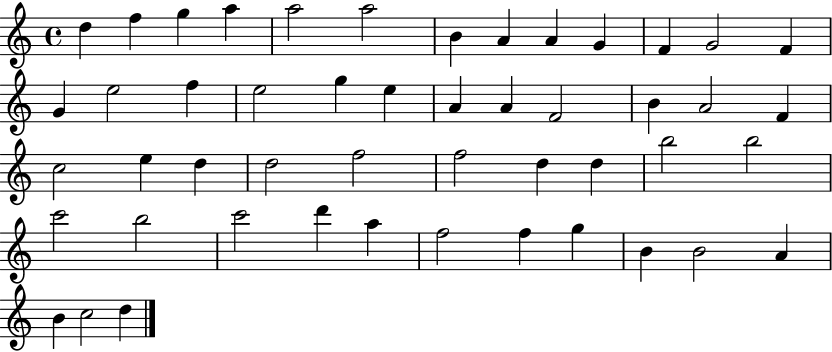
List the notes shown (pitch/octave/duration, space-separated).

D5/q F5/q G5/q A5/q A5/h A5/h B4/q A4/q A4/q G4/q F4/q G4/h F4/q G4/q E5/h F5/q E5/h G5/q E5/q A4/q A4/q F4/h B4/q A4/h F4/q C5/h E5/q D5/q D5/h F5/h F5/h D5/q D5/q B5/h B5/h C6/h B5/h C6/h D6/q A5/q F5/h F5/q G5/q B4/q B4/h A4/q B4/q C5/h D5/q